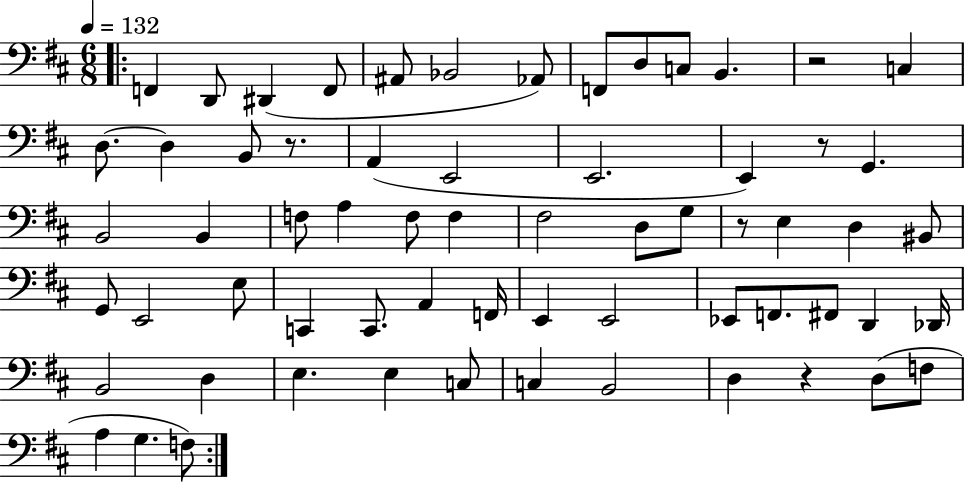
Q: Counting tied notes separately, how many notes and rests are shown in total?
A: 64